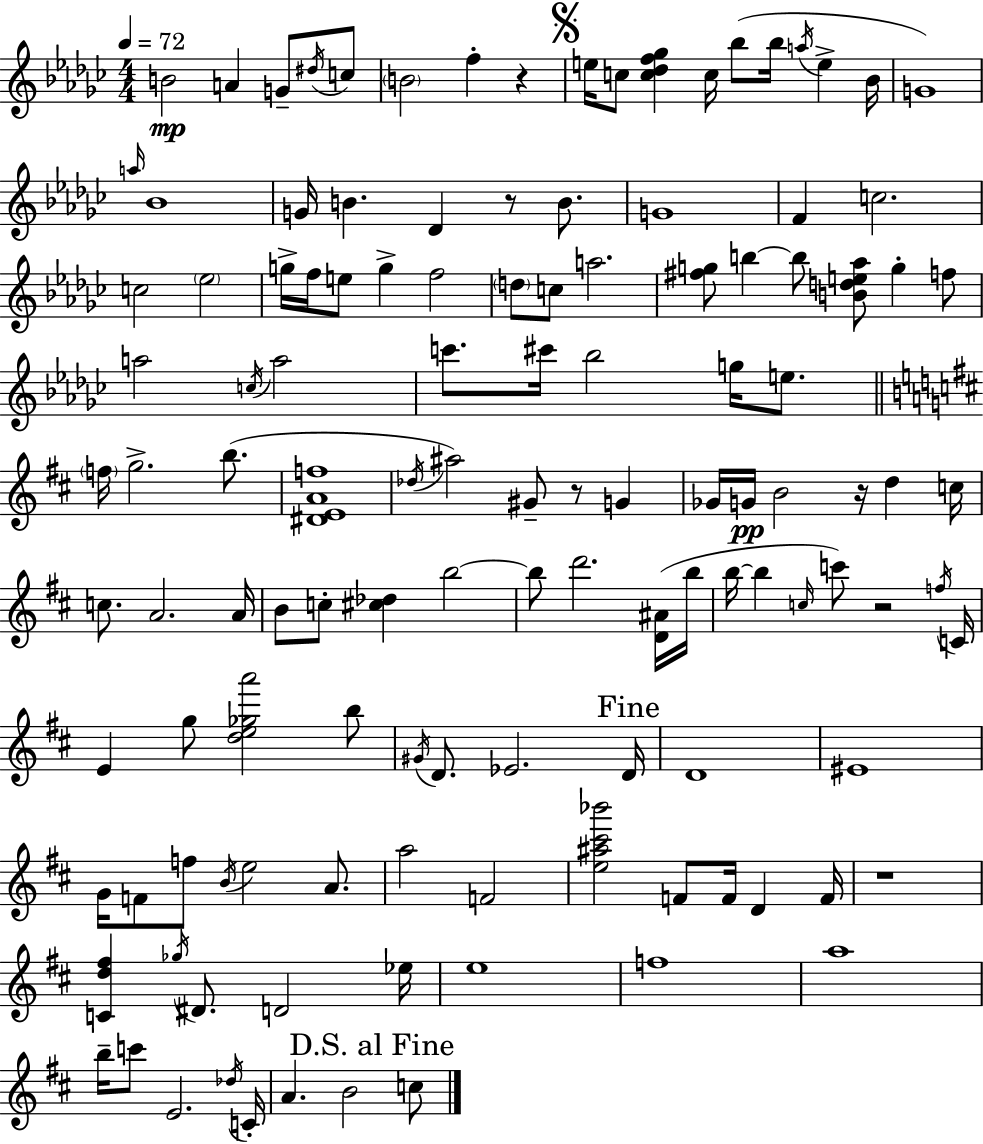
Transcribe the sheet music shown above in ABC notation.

X:1
T:
M:4/4
L:1/8
Q:1/4=72
K:Ebm
!mp!=B4 =A2 !tenuto!=G {/^d/2} =c | =B4 .f2 z2 !segno!| =e/2 =c [=cdfg]2 =c/2 (b b/2 {/=a/2} !accent!=e2 B/2 | =G8) |
{=a/2} B8 | =G/2 =B3 D2 z =B3/2 | =G8 | F2 =c6 |
=c4 e4 | !accent!=g/2 f/2 =e !accent!=g2 f4 | =d =c =a6 | [^f=g] =b2- =b [=B=d=ea] .=g2 =f |
=a4 {/=c/2} =a4 | =c'3/2 ^c'/2 b4 =g/2 =e3/2 ||
K:D
=f/2 !accent!g6 (b3/2 | [^DEA=f]8 | {/_d/2} ^a4) !tenuto!^G z =G2 | _G/2 !pp!=G/2 B4 z/2 d2 =c/2 |
=c3/2 A6 A/2 | B .=c [^c_d]2 b4- | b d'6 ([D^A]/2 b/2 | b/2- b2 {=c/2} =c') z4 {/=f/2} =C/2 |
E2 g [de_ga']4 b | {/^G/2} D3/2 _E6 D/2 "^Fine"| D8 | ^E8 |
G/2 =F =f {/B/2} e4 A3/2 | a4 =F4 | [e^ac'_b']4 =F =F/2 D2 =F/2 | z8 |
[=Cdf]2 {/_g/2} ^D3/2 =D4 _e/2 | e8 | =f8 | a8 |
!tenuto!b/2 =c' E6 {/_d/2} .=C/2 | A3 B4 =c "^D.S. al Fine"|]